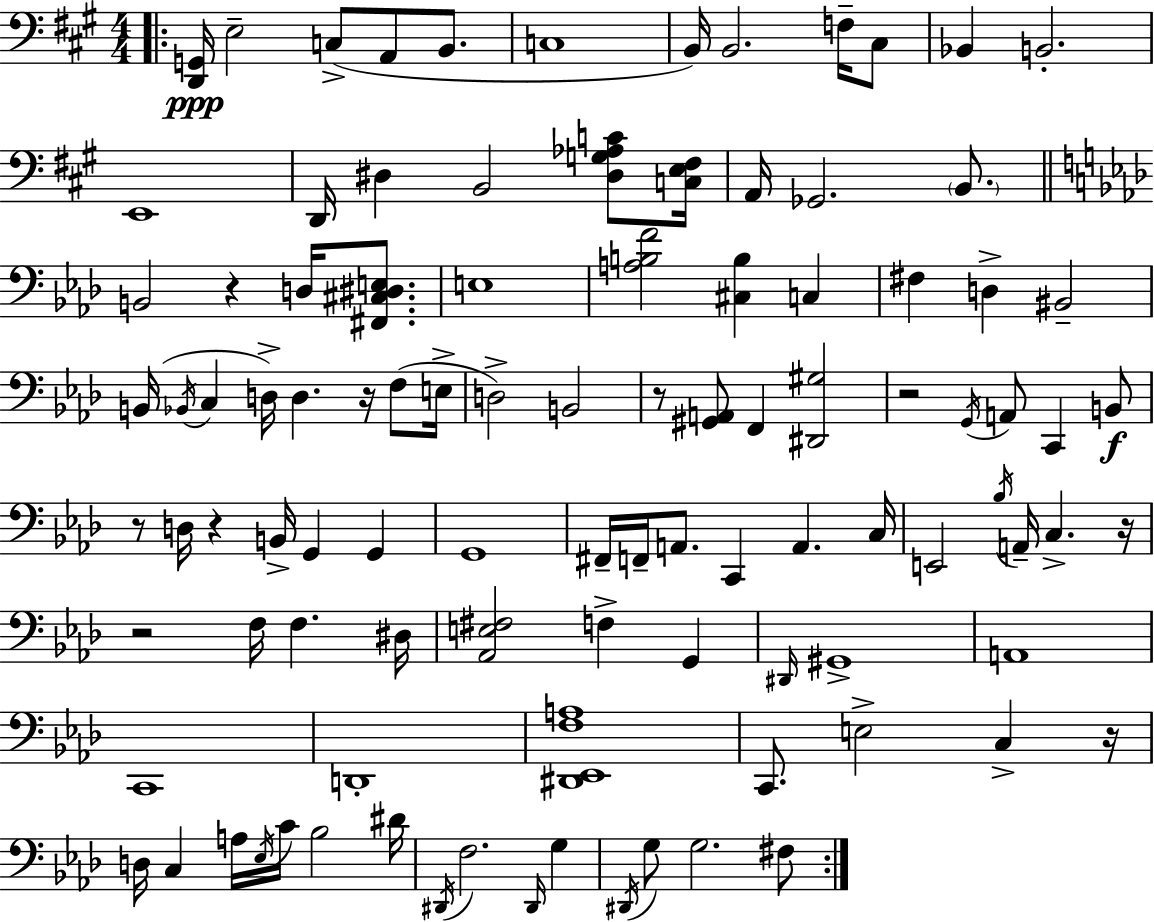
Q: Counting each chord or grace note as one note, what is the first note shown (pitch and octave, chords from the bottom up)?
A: [D2,G2]